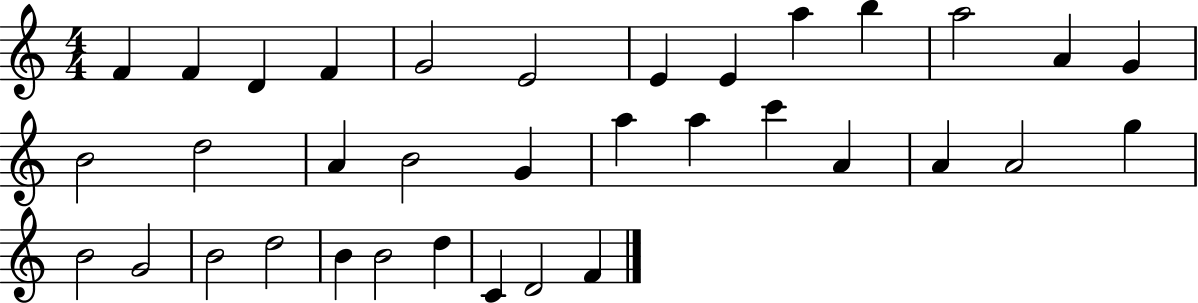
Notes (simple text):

F4/q F4/q D4/q F4/q G4/h E4/h E4/q E4/q A5/q B5/q A5/h A4/q G4/q B4/h D5/h A4/q B4/h G4/q A5/q A5/q C6/q A4/q A4/q A4/h G5/q B4/h G4/h B4/h D5/h B4/q B4/h D5/q C4/q D4/h F4/q